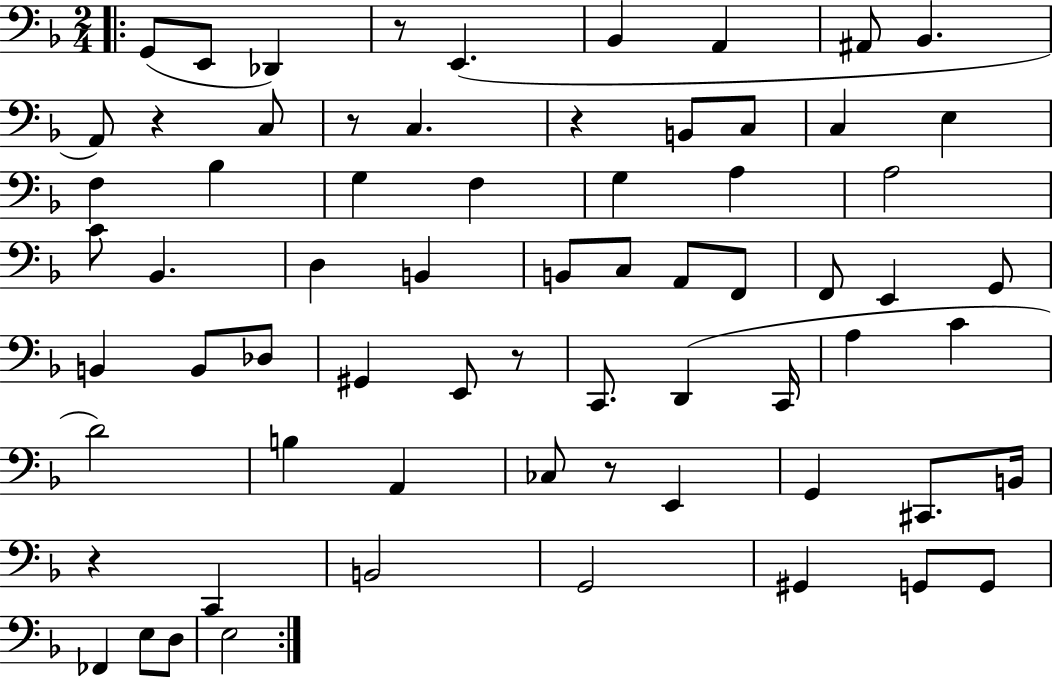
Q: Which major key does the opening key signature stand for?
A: F major